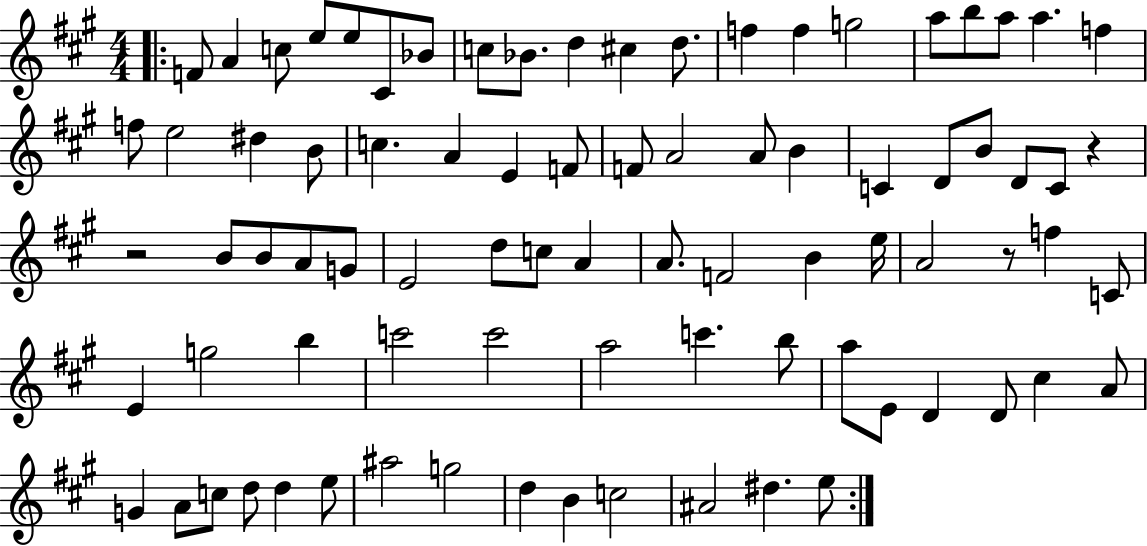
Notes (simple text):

F4/e A4/q C5/e E5/e E5/e C#4/e Bb4/e C5/e Bb4/e. D5/q C#5/q D5/e. F5/q F5/q G5/h A5/e B5/e A5/e A5/q. F5/q F5/e E5/h D#5/q B4/e C5/q. A4/q E4/q F4/e F4/e A4/h A4/e B4/q C4/q D4/e B4/e D4/e C4/e R/q R/h B4/e B4/e A4/e G4/e E4/h D5/e C5/e A4/q A4/e. F4/h B4/q E5/s A4/h R/e F5/q C4/e E4/q G5/h B5/q C6/h C6/h A5/h C6/q. B5/e A5/e E4/e D4/q D4/e C#5/q A4/e G4/q A4/e C5/e D5/e D5/q E5/e A#5/h G5/h D5/q B4/q C5/h A#4/h D#5/q. E5/e